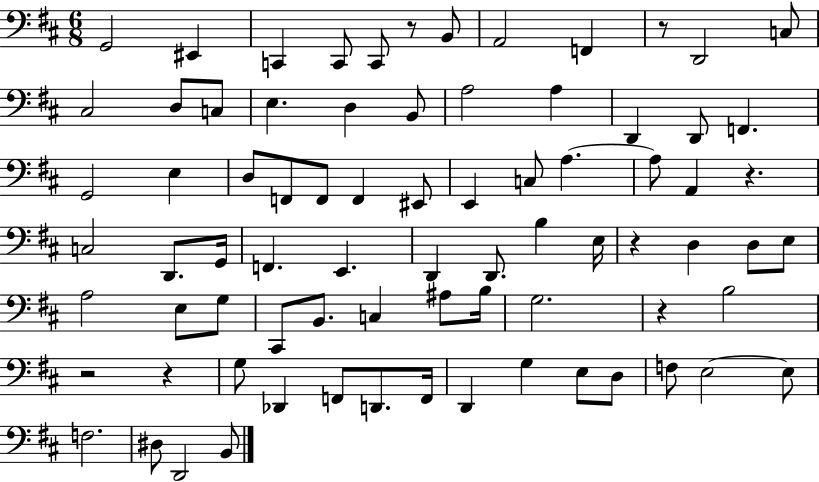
X:1
T:
M:6/8
L:1/8
K:D clef=bass
G,,4 ^E,,2 | =C,,2 =C,, =C,, z B,, | A,,4 =F,,2 | z D,,4 =C, |
C,4 D, =C, | E,3 D,2 B,, | A,4 A,2 | D,,2 D,, =F,,3 |
G,,4 E,2 | D, =F,, =F,, =F,,2 ^E,, | E,,2 =C, A,3- | A, A,,2 z3 |
=C,4 D,,3/2 G,,/2 | =F,,3 E,,3 | D,,2 D,,3/2 B,2 E,/2 | z2 D,2 D, E, |
A,4 E, G, | C,, B,,3/2 =C,2 ^A, B,/2 | G,6 | z2 B,4 |
z4 z2 | G, _D,,2 =F,, =D,,3/2 =F,,/2 | D,,2 G,2 E, D, | =F, E,4- E, |
=F,6 | ^D, =D,,4 B,, |]